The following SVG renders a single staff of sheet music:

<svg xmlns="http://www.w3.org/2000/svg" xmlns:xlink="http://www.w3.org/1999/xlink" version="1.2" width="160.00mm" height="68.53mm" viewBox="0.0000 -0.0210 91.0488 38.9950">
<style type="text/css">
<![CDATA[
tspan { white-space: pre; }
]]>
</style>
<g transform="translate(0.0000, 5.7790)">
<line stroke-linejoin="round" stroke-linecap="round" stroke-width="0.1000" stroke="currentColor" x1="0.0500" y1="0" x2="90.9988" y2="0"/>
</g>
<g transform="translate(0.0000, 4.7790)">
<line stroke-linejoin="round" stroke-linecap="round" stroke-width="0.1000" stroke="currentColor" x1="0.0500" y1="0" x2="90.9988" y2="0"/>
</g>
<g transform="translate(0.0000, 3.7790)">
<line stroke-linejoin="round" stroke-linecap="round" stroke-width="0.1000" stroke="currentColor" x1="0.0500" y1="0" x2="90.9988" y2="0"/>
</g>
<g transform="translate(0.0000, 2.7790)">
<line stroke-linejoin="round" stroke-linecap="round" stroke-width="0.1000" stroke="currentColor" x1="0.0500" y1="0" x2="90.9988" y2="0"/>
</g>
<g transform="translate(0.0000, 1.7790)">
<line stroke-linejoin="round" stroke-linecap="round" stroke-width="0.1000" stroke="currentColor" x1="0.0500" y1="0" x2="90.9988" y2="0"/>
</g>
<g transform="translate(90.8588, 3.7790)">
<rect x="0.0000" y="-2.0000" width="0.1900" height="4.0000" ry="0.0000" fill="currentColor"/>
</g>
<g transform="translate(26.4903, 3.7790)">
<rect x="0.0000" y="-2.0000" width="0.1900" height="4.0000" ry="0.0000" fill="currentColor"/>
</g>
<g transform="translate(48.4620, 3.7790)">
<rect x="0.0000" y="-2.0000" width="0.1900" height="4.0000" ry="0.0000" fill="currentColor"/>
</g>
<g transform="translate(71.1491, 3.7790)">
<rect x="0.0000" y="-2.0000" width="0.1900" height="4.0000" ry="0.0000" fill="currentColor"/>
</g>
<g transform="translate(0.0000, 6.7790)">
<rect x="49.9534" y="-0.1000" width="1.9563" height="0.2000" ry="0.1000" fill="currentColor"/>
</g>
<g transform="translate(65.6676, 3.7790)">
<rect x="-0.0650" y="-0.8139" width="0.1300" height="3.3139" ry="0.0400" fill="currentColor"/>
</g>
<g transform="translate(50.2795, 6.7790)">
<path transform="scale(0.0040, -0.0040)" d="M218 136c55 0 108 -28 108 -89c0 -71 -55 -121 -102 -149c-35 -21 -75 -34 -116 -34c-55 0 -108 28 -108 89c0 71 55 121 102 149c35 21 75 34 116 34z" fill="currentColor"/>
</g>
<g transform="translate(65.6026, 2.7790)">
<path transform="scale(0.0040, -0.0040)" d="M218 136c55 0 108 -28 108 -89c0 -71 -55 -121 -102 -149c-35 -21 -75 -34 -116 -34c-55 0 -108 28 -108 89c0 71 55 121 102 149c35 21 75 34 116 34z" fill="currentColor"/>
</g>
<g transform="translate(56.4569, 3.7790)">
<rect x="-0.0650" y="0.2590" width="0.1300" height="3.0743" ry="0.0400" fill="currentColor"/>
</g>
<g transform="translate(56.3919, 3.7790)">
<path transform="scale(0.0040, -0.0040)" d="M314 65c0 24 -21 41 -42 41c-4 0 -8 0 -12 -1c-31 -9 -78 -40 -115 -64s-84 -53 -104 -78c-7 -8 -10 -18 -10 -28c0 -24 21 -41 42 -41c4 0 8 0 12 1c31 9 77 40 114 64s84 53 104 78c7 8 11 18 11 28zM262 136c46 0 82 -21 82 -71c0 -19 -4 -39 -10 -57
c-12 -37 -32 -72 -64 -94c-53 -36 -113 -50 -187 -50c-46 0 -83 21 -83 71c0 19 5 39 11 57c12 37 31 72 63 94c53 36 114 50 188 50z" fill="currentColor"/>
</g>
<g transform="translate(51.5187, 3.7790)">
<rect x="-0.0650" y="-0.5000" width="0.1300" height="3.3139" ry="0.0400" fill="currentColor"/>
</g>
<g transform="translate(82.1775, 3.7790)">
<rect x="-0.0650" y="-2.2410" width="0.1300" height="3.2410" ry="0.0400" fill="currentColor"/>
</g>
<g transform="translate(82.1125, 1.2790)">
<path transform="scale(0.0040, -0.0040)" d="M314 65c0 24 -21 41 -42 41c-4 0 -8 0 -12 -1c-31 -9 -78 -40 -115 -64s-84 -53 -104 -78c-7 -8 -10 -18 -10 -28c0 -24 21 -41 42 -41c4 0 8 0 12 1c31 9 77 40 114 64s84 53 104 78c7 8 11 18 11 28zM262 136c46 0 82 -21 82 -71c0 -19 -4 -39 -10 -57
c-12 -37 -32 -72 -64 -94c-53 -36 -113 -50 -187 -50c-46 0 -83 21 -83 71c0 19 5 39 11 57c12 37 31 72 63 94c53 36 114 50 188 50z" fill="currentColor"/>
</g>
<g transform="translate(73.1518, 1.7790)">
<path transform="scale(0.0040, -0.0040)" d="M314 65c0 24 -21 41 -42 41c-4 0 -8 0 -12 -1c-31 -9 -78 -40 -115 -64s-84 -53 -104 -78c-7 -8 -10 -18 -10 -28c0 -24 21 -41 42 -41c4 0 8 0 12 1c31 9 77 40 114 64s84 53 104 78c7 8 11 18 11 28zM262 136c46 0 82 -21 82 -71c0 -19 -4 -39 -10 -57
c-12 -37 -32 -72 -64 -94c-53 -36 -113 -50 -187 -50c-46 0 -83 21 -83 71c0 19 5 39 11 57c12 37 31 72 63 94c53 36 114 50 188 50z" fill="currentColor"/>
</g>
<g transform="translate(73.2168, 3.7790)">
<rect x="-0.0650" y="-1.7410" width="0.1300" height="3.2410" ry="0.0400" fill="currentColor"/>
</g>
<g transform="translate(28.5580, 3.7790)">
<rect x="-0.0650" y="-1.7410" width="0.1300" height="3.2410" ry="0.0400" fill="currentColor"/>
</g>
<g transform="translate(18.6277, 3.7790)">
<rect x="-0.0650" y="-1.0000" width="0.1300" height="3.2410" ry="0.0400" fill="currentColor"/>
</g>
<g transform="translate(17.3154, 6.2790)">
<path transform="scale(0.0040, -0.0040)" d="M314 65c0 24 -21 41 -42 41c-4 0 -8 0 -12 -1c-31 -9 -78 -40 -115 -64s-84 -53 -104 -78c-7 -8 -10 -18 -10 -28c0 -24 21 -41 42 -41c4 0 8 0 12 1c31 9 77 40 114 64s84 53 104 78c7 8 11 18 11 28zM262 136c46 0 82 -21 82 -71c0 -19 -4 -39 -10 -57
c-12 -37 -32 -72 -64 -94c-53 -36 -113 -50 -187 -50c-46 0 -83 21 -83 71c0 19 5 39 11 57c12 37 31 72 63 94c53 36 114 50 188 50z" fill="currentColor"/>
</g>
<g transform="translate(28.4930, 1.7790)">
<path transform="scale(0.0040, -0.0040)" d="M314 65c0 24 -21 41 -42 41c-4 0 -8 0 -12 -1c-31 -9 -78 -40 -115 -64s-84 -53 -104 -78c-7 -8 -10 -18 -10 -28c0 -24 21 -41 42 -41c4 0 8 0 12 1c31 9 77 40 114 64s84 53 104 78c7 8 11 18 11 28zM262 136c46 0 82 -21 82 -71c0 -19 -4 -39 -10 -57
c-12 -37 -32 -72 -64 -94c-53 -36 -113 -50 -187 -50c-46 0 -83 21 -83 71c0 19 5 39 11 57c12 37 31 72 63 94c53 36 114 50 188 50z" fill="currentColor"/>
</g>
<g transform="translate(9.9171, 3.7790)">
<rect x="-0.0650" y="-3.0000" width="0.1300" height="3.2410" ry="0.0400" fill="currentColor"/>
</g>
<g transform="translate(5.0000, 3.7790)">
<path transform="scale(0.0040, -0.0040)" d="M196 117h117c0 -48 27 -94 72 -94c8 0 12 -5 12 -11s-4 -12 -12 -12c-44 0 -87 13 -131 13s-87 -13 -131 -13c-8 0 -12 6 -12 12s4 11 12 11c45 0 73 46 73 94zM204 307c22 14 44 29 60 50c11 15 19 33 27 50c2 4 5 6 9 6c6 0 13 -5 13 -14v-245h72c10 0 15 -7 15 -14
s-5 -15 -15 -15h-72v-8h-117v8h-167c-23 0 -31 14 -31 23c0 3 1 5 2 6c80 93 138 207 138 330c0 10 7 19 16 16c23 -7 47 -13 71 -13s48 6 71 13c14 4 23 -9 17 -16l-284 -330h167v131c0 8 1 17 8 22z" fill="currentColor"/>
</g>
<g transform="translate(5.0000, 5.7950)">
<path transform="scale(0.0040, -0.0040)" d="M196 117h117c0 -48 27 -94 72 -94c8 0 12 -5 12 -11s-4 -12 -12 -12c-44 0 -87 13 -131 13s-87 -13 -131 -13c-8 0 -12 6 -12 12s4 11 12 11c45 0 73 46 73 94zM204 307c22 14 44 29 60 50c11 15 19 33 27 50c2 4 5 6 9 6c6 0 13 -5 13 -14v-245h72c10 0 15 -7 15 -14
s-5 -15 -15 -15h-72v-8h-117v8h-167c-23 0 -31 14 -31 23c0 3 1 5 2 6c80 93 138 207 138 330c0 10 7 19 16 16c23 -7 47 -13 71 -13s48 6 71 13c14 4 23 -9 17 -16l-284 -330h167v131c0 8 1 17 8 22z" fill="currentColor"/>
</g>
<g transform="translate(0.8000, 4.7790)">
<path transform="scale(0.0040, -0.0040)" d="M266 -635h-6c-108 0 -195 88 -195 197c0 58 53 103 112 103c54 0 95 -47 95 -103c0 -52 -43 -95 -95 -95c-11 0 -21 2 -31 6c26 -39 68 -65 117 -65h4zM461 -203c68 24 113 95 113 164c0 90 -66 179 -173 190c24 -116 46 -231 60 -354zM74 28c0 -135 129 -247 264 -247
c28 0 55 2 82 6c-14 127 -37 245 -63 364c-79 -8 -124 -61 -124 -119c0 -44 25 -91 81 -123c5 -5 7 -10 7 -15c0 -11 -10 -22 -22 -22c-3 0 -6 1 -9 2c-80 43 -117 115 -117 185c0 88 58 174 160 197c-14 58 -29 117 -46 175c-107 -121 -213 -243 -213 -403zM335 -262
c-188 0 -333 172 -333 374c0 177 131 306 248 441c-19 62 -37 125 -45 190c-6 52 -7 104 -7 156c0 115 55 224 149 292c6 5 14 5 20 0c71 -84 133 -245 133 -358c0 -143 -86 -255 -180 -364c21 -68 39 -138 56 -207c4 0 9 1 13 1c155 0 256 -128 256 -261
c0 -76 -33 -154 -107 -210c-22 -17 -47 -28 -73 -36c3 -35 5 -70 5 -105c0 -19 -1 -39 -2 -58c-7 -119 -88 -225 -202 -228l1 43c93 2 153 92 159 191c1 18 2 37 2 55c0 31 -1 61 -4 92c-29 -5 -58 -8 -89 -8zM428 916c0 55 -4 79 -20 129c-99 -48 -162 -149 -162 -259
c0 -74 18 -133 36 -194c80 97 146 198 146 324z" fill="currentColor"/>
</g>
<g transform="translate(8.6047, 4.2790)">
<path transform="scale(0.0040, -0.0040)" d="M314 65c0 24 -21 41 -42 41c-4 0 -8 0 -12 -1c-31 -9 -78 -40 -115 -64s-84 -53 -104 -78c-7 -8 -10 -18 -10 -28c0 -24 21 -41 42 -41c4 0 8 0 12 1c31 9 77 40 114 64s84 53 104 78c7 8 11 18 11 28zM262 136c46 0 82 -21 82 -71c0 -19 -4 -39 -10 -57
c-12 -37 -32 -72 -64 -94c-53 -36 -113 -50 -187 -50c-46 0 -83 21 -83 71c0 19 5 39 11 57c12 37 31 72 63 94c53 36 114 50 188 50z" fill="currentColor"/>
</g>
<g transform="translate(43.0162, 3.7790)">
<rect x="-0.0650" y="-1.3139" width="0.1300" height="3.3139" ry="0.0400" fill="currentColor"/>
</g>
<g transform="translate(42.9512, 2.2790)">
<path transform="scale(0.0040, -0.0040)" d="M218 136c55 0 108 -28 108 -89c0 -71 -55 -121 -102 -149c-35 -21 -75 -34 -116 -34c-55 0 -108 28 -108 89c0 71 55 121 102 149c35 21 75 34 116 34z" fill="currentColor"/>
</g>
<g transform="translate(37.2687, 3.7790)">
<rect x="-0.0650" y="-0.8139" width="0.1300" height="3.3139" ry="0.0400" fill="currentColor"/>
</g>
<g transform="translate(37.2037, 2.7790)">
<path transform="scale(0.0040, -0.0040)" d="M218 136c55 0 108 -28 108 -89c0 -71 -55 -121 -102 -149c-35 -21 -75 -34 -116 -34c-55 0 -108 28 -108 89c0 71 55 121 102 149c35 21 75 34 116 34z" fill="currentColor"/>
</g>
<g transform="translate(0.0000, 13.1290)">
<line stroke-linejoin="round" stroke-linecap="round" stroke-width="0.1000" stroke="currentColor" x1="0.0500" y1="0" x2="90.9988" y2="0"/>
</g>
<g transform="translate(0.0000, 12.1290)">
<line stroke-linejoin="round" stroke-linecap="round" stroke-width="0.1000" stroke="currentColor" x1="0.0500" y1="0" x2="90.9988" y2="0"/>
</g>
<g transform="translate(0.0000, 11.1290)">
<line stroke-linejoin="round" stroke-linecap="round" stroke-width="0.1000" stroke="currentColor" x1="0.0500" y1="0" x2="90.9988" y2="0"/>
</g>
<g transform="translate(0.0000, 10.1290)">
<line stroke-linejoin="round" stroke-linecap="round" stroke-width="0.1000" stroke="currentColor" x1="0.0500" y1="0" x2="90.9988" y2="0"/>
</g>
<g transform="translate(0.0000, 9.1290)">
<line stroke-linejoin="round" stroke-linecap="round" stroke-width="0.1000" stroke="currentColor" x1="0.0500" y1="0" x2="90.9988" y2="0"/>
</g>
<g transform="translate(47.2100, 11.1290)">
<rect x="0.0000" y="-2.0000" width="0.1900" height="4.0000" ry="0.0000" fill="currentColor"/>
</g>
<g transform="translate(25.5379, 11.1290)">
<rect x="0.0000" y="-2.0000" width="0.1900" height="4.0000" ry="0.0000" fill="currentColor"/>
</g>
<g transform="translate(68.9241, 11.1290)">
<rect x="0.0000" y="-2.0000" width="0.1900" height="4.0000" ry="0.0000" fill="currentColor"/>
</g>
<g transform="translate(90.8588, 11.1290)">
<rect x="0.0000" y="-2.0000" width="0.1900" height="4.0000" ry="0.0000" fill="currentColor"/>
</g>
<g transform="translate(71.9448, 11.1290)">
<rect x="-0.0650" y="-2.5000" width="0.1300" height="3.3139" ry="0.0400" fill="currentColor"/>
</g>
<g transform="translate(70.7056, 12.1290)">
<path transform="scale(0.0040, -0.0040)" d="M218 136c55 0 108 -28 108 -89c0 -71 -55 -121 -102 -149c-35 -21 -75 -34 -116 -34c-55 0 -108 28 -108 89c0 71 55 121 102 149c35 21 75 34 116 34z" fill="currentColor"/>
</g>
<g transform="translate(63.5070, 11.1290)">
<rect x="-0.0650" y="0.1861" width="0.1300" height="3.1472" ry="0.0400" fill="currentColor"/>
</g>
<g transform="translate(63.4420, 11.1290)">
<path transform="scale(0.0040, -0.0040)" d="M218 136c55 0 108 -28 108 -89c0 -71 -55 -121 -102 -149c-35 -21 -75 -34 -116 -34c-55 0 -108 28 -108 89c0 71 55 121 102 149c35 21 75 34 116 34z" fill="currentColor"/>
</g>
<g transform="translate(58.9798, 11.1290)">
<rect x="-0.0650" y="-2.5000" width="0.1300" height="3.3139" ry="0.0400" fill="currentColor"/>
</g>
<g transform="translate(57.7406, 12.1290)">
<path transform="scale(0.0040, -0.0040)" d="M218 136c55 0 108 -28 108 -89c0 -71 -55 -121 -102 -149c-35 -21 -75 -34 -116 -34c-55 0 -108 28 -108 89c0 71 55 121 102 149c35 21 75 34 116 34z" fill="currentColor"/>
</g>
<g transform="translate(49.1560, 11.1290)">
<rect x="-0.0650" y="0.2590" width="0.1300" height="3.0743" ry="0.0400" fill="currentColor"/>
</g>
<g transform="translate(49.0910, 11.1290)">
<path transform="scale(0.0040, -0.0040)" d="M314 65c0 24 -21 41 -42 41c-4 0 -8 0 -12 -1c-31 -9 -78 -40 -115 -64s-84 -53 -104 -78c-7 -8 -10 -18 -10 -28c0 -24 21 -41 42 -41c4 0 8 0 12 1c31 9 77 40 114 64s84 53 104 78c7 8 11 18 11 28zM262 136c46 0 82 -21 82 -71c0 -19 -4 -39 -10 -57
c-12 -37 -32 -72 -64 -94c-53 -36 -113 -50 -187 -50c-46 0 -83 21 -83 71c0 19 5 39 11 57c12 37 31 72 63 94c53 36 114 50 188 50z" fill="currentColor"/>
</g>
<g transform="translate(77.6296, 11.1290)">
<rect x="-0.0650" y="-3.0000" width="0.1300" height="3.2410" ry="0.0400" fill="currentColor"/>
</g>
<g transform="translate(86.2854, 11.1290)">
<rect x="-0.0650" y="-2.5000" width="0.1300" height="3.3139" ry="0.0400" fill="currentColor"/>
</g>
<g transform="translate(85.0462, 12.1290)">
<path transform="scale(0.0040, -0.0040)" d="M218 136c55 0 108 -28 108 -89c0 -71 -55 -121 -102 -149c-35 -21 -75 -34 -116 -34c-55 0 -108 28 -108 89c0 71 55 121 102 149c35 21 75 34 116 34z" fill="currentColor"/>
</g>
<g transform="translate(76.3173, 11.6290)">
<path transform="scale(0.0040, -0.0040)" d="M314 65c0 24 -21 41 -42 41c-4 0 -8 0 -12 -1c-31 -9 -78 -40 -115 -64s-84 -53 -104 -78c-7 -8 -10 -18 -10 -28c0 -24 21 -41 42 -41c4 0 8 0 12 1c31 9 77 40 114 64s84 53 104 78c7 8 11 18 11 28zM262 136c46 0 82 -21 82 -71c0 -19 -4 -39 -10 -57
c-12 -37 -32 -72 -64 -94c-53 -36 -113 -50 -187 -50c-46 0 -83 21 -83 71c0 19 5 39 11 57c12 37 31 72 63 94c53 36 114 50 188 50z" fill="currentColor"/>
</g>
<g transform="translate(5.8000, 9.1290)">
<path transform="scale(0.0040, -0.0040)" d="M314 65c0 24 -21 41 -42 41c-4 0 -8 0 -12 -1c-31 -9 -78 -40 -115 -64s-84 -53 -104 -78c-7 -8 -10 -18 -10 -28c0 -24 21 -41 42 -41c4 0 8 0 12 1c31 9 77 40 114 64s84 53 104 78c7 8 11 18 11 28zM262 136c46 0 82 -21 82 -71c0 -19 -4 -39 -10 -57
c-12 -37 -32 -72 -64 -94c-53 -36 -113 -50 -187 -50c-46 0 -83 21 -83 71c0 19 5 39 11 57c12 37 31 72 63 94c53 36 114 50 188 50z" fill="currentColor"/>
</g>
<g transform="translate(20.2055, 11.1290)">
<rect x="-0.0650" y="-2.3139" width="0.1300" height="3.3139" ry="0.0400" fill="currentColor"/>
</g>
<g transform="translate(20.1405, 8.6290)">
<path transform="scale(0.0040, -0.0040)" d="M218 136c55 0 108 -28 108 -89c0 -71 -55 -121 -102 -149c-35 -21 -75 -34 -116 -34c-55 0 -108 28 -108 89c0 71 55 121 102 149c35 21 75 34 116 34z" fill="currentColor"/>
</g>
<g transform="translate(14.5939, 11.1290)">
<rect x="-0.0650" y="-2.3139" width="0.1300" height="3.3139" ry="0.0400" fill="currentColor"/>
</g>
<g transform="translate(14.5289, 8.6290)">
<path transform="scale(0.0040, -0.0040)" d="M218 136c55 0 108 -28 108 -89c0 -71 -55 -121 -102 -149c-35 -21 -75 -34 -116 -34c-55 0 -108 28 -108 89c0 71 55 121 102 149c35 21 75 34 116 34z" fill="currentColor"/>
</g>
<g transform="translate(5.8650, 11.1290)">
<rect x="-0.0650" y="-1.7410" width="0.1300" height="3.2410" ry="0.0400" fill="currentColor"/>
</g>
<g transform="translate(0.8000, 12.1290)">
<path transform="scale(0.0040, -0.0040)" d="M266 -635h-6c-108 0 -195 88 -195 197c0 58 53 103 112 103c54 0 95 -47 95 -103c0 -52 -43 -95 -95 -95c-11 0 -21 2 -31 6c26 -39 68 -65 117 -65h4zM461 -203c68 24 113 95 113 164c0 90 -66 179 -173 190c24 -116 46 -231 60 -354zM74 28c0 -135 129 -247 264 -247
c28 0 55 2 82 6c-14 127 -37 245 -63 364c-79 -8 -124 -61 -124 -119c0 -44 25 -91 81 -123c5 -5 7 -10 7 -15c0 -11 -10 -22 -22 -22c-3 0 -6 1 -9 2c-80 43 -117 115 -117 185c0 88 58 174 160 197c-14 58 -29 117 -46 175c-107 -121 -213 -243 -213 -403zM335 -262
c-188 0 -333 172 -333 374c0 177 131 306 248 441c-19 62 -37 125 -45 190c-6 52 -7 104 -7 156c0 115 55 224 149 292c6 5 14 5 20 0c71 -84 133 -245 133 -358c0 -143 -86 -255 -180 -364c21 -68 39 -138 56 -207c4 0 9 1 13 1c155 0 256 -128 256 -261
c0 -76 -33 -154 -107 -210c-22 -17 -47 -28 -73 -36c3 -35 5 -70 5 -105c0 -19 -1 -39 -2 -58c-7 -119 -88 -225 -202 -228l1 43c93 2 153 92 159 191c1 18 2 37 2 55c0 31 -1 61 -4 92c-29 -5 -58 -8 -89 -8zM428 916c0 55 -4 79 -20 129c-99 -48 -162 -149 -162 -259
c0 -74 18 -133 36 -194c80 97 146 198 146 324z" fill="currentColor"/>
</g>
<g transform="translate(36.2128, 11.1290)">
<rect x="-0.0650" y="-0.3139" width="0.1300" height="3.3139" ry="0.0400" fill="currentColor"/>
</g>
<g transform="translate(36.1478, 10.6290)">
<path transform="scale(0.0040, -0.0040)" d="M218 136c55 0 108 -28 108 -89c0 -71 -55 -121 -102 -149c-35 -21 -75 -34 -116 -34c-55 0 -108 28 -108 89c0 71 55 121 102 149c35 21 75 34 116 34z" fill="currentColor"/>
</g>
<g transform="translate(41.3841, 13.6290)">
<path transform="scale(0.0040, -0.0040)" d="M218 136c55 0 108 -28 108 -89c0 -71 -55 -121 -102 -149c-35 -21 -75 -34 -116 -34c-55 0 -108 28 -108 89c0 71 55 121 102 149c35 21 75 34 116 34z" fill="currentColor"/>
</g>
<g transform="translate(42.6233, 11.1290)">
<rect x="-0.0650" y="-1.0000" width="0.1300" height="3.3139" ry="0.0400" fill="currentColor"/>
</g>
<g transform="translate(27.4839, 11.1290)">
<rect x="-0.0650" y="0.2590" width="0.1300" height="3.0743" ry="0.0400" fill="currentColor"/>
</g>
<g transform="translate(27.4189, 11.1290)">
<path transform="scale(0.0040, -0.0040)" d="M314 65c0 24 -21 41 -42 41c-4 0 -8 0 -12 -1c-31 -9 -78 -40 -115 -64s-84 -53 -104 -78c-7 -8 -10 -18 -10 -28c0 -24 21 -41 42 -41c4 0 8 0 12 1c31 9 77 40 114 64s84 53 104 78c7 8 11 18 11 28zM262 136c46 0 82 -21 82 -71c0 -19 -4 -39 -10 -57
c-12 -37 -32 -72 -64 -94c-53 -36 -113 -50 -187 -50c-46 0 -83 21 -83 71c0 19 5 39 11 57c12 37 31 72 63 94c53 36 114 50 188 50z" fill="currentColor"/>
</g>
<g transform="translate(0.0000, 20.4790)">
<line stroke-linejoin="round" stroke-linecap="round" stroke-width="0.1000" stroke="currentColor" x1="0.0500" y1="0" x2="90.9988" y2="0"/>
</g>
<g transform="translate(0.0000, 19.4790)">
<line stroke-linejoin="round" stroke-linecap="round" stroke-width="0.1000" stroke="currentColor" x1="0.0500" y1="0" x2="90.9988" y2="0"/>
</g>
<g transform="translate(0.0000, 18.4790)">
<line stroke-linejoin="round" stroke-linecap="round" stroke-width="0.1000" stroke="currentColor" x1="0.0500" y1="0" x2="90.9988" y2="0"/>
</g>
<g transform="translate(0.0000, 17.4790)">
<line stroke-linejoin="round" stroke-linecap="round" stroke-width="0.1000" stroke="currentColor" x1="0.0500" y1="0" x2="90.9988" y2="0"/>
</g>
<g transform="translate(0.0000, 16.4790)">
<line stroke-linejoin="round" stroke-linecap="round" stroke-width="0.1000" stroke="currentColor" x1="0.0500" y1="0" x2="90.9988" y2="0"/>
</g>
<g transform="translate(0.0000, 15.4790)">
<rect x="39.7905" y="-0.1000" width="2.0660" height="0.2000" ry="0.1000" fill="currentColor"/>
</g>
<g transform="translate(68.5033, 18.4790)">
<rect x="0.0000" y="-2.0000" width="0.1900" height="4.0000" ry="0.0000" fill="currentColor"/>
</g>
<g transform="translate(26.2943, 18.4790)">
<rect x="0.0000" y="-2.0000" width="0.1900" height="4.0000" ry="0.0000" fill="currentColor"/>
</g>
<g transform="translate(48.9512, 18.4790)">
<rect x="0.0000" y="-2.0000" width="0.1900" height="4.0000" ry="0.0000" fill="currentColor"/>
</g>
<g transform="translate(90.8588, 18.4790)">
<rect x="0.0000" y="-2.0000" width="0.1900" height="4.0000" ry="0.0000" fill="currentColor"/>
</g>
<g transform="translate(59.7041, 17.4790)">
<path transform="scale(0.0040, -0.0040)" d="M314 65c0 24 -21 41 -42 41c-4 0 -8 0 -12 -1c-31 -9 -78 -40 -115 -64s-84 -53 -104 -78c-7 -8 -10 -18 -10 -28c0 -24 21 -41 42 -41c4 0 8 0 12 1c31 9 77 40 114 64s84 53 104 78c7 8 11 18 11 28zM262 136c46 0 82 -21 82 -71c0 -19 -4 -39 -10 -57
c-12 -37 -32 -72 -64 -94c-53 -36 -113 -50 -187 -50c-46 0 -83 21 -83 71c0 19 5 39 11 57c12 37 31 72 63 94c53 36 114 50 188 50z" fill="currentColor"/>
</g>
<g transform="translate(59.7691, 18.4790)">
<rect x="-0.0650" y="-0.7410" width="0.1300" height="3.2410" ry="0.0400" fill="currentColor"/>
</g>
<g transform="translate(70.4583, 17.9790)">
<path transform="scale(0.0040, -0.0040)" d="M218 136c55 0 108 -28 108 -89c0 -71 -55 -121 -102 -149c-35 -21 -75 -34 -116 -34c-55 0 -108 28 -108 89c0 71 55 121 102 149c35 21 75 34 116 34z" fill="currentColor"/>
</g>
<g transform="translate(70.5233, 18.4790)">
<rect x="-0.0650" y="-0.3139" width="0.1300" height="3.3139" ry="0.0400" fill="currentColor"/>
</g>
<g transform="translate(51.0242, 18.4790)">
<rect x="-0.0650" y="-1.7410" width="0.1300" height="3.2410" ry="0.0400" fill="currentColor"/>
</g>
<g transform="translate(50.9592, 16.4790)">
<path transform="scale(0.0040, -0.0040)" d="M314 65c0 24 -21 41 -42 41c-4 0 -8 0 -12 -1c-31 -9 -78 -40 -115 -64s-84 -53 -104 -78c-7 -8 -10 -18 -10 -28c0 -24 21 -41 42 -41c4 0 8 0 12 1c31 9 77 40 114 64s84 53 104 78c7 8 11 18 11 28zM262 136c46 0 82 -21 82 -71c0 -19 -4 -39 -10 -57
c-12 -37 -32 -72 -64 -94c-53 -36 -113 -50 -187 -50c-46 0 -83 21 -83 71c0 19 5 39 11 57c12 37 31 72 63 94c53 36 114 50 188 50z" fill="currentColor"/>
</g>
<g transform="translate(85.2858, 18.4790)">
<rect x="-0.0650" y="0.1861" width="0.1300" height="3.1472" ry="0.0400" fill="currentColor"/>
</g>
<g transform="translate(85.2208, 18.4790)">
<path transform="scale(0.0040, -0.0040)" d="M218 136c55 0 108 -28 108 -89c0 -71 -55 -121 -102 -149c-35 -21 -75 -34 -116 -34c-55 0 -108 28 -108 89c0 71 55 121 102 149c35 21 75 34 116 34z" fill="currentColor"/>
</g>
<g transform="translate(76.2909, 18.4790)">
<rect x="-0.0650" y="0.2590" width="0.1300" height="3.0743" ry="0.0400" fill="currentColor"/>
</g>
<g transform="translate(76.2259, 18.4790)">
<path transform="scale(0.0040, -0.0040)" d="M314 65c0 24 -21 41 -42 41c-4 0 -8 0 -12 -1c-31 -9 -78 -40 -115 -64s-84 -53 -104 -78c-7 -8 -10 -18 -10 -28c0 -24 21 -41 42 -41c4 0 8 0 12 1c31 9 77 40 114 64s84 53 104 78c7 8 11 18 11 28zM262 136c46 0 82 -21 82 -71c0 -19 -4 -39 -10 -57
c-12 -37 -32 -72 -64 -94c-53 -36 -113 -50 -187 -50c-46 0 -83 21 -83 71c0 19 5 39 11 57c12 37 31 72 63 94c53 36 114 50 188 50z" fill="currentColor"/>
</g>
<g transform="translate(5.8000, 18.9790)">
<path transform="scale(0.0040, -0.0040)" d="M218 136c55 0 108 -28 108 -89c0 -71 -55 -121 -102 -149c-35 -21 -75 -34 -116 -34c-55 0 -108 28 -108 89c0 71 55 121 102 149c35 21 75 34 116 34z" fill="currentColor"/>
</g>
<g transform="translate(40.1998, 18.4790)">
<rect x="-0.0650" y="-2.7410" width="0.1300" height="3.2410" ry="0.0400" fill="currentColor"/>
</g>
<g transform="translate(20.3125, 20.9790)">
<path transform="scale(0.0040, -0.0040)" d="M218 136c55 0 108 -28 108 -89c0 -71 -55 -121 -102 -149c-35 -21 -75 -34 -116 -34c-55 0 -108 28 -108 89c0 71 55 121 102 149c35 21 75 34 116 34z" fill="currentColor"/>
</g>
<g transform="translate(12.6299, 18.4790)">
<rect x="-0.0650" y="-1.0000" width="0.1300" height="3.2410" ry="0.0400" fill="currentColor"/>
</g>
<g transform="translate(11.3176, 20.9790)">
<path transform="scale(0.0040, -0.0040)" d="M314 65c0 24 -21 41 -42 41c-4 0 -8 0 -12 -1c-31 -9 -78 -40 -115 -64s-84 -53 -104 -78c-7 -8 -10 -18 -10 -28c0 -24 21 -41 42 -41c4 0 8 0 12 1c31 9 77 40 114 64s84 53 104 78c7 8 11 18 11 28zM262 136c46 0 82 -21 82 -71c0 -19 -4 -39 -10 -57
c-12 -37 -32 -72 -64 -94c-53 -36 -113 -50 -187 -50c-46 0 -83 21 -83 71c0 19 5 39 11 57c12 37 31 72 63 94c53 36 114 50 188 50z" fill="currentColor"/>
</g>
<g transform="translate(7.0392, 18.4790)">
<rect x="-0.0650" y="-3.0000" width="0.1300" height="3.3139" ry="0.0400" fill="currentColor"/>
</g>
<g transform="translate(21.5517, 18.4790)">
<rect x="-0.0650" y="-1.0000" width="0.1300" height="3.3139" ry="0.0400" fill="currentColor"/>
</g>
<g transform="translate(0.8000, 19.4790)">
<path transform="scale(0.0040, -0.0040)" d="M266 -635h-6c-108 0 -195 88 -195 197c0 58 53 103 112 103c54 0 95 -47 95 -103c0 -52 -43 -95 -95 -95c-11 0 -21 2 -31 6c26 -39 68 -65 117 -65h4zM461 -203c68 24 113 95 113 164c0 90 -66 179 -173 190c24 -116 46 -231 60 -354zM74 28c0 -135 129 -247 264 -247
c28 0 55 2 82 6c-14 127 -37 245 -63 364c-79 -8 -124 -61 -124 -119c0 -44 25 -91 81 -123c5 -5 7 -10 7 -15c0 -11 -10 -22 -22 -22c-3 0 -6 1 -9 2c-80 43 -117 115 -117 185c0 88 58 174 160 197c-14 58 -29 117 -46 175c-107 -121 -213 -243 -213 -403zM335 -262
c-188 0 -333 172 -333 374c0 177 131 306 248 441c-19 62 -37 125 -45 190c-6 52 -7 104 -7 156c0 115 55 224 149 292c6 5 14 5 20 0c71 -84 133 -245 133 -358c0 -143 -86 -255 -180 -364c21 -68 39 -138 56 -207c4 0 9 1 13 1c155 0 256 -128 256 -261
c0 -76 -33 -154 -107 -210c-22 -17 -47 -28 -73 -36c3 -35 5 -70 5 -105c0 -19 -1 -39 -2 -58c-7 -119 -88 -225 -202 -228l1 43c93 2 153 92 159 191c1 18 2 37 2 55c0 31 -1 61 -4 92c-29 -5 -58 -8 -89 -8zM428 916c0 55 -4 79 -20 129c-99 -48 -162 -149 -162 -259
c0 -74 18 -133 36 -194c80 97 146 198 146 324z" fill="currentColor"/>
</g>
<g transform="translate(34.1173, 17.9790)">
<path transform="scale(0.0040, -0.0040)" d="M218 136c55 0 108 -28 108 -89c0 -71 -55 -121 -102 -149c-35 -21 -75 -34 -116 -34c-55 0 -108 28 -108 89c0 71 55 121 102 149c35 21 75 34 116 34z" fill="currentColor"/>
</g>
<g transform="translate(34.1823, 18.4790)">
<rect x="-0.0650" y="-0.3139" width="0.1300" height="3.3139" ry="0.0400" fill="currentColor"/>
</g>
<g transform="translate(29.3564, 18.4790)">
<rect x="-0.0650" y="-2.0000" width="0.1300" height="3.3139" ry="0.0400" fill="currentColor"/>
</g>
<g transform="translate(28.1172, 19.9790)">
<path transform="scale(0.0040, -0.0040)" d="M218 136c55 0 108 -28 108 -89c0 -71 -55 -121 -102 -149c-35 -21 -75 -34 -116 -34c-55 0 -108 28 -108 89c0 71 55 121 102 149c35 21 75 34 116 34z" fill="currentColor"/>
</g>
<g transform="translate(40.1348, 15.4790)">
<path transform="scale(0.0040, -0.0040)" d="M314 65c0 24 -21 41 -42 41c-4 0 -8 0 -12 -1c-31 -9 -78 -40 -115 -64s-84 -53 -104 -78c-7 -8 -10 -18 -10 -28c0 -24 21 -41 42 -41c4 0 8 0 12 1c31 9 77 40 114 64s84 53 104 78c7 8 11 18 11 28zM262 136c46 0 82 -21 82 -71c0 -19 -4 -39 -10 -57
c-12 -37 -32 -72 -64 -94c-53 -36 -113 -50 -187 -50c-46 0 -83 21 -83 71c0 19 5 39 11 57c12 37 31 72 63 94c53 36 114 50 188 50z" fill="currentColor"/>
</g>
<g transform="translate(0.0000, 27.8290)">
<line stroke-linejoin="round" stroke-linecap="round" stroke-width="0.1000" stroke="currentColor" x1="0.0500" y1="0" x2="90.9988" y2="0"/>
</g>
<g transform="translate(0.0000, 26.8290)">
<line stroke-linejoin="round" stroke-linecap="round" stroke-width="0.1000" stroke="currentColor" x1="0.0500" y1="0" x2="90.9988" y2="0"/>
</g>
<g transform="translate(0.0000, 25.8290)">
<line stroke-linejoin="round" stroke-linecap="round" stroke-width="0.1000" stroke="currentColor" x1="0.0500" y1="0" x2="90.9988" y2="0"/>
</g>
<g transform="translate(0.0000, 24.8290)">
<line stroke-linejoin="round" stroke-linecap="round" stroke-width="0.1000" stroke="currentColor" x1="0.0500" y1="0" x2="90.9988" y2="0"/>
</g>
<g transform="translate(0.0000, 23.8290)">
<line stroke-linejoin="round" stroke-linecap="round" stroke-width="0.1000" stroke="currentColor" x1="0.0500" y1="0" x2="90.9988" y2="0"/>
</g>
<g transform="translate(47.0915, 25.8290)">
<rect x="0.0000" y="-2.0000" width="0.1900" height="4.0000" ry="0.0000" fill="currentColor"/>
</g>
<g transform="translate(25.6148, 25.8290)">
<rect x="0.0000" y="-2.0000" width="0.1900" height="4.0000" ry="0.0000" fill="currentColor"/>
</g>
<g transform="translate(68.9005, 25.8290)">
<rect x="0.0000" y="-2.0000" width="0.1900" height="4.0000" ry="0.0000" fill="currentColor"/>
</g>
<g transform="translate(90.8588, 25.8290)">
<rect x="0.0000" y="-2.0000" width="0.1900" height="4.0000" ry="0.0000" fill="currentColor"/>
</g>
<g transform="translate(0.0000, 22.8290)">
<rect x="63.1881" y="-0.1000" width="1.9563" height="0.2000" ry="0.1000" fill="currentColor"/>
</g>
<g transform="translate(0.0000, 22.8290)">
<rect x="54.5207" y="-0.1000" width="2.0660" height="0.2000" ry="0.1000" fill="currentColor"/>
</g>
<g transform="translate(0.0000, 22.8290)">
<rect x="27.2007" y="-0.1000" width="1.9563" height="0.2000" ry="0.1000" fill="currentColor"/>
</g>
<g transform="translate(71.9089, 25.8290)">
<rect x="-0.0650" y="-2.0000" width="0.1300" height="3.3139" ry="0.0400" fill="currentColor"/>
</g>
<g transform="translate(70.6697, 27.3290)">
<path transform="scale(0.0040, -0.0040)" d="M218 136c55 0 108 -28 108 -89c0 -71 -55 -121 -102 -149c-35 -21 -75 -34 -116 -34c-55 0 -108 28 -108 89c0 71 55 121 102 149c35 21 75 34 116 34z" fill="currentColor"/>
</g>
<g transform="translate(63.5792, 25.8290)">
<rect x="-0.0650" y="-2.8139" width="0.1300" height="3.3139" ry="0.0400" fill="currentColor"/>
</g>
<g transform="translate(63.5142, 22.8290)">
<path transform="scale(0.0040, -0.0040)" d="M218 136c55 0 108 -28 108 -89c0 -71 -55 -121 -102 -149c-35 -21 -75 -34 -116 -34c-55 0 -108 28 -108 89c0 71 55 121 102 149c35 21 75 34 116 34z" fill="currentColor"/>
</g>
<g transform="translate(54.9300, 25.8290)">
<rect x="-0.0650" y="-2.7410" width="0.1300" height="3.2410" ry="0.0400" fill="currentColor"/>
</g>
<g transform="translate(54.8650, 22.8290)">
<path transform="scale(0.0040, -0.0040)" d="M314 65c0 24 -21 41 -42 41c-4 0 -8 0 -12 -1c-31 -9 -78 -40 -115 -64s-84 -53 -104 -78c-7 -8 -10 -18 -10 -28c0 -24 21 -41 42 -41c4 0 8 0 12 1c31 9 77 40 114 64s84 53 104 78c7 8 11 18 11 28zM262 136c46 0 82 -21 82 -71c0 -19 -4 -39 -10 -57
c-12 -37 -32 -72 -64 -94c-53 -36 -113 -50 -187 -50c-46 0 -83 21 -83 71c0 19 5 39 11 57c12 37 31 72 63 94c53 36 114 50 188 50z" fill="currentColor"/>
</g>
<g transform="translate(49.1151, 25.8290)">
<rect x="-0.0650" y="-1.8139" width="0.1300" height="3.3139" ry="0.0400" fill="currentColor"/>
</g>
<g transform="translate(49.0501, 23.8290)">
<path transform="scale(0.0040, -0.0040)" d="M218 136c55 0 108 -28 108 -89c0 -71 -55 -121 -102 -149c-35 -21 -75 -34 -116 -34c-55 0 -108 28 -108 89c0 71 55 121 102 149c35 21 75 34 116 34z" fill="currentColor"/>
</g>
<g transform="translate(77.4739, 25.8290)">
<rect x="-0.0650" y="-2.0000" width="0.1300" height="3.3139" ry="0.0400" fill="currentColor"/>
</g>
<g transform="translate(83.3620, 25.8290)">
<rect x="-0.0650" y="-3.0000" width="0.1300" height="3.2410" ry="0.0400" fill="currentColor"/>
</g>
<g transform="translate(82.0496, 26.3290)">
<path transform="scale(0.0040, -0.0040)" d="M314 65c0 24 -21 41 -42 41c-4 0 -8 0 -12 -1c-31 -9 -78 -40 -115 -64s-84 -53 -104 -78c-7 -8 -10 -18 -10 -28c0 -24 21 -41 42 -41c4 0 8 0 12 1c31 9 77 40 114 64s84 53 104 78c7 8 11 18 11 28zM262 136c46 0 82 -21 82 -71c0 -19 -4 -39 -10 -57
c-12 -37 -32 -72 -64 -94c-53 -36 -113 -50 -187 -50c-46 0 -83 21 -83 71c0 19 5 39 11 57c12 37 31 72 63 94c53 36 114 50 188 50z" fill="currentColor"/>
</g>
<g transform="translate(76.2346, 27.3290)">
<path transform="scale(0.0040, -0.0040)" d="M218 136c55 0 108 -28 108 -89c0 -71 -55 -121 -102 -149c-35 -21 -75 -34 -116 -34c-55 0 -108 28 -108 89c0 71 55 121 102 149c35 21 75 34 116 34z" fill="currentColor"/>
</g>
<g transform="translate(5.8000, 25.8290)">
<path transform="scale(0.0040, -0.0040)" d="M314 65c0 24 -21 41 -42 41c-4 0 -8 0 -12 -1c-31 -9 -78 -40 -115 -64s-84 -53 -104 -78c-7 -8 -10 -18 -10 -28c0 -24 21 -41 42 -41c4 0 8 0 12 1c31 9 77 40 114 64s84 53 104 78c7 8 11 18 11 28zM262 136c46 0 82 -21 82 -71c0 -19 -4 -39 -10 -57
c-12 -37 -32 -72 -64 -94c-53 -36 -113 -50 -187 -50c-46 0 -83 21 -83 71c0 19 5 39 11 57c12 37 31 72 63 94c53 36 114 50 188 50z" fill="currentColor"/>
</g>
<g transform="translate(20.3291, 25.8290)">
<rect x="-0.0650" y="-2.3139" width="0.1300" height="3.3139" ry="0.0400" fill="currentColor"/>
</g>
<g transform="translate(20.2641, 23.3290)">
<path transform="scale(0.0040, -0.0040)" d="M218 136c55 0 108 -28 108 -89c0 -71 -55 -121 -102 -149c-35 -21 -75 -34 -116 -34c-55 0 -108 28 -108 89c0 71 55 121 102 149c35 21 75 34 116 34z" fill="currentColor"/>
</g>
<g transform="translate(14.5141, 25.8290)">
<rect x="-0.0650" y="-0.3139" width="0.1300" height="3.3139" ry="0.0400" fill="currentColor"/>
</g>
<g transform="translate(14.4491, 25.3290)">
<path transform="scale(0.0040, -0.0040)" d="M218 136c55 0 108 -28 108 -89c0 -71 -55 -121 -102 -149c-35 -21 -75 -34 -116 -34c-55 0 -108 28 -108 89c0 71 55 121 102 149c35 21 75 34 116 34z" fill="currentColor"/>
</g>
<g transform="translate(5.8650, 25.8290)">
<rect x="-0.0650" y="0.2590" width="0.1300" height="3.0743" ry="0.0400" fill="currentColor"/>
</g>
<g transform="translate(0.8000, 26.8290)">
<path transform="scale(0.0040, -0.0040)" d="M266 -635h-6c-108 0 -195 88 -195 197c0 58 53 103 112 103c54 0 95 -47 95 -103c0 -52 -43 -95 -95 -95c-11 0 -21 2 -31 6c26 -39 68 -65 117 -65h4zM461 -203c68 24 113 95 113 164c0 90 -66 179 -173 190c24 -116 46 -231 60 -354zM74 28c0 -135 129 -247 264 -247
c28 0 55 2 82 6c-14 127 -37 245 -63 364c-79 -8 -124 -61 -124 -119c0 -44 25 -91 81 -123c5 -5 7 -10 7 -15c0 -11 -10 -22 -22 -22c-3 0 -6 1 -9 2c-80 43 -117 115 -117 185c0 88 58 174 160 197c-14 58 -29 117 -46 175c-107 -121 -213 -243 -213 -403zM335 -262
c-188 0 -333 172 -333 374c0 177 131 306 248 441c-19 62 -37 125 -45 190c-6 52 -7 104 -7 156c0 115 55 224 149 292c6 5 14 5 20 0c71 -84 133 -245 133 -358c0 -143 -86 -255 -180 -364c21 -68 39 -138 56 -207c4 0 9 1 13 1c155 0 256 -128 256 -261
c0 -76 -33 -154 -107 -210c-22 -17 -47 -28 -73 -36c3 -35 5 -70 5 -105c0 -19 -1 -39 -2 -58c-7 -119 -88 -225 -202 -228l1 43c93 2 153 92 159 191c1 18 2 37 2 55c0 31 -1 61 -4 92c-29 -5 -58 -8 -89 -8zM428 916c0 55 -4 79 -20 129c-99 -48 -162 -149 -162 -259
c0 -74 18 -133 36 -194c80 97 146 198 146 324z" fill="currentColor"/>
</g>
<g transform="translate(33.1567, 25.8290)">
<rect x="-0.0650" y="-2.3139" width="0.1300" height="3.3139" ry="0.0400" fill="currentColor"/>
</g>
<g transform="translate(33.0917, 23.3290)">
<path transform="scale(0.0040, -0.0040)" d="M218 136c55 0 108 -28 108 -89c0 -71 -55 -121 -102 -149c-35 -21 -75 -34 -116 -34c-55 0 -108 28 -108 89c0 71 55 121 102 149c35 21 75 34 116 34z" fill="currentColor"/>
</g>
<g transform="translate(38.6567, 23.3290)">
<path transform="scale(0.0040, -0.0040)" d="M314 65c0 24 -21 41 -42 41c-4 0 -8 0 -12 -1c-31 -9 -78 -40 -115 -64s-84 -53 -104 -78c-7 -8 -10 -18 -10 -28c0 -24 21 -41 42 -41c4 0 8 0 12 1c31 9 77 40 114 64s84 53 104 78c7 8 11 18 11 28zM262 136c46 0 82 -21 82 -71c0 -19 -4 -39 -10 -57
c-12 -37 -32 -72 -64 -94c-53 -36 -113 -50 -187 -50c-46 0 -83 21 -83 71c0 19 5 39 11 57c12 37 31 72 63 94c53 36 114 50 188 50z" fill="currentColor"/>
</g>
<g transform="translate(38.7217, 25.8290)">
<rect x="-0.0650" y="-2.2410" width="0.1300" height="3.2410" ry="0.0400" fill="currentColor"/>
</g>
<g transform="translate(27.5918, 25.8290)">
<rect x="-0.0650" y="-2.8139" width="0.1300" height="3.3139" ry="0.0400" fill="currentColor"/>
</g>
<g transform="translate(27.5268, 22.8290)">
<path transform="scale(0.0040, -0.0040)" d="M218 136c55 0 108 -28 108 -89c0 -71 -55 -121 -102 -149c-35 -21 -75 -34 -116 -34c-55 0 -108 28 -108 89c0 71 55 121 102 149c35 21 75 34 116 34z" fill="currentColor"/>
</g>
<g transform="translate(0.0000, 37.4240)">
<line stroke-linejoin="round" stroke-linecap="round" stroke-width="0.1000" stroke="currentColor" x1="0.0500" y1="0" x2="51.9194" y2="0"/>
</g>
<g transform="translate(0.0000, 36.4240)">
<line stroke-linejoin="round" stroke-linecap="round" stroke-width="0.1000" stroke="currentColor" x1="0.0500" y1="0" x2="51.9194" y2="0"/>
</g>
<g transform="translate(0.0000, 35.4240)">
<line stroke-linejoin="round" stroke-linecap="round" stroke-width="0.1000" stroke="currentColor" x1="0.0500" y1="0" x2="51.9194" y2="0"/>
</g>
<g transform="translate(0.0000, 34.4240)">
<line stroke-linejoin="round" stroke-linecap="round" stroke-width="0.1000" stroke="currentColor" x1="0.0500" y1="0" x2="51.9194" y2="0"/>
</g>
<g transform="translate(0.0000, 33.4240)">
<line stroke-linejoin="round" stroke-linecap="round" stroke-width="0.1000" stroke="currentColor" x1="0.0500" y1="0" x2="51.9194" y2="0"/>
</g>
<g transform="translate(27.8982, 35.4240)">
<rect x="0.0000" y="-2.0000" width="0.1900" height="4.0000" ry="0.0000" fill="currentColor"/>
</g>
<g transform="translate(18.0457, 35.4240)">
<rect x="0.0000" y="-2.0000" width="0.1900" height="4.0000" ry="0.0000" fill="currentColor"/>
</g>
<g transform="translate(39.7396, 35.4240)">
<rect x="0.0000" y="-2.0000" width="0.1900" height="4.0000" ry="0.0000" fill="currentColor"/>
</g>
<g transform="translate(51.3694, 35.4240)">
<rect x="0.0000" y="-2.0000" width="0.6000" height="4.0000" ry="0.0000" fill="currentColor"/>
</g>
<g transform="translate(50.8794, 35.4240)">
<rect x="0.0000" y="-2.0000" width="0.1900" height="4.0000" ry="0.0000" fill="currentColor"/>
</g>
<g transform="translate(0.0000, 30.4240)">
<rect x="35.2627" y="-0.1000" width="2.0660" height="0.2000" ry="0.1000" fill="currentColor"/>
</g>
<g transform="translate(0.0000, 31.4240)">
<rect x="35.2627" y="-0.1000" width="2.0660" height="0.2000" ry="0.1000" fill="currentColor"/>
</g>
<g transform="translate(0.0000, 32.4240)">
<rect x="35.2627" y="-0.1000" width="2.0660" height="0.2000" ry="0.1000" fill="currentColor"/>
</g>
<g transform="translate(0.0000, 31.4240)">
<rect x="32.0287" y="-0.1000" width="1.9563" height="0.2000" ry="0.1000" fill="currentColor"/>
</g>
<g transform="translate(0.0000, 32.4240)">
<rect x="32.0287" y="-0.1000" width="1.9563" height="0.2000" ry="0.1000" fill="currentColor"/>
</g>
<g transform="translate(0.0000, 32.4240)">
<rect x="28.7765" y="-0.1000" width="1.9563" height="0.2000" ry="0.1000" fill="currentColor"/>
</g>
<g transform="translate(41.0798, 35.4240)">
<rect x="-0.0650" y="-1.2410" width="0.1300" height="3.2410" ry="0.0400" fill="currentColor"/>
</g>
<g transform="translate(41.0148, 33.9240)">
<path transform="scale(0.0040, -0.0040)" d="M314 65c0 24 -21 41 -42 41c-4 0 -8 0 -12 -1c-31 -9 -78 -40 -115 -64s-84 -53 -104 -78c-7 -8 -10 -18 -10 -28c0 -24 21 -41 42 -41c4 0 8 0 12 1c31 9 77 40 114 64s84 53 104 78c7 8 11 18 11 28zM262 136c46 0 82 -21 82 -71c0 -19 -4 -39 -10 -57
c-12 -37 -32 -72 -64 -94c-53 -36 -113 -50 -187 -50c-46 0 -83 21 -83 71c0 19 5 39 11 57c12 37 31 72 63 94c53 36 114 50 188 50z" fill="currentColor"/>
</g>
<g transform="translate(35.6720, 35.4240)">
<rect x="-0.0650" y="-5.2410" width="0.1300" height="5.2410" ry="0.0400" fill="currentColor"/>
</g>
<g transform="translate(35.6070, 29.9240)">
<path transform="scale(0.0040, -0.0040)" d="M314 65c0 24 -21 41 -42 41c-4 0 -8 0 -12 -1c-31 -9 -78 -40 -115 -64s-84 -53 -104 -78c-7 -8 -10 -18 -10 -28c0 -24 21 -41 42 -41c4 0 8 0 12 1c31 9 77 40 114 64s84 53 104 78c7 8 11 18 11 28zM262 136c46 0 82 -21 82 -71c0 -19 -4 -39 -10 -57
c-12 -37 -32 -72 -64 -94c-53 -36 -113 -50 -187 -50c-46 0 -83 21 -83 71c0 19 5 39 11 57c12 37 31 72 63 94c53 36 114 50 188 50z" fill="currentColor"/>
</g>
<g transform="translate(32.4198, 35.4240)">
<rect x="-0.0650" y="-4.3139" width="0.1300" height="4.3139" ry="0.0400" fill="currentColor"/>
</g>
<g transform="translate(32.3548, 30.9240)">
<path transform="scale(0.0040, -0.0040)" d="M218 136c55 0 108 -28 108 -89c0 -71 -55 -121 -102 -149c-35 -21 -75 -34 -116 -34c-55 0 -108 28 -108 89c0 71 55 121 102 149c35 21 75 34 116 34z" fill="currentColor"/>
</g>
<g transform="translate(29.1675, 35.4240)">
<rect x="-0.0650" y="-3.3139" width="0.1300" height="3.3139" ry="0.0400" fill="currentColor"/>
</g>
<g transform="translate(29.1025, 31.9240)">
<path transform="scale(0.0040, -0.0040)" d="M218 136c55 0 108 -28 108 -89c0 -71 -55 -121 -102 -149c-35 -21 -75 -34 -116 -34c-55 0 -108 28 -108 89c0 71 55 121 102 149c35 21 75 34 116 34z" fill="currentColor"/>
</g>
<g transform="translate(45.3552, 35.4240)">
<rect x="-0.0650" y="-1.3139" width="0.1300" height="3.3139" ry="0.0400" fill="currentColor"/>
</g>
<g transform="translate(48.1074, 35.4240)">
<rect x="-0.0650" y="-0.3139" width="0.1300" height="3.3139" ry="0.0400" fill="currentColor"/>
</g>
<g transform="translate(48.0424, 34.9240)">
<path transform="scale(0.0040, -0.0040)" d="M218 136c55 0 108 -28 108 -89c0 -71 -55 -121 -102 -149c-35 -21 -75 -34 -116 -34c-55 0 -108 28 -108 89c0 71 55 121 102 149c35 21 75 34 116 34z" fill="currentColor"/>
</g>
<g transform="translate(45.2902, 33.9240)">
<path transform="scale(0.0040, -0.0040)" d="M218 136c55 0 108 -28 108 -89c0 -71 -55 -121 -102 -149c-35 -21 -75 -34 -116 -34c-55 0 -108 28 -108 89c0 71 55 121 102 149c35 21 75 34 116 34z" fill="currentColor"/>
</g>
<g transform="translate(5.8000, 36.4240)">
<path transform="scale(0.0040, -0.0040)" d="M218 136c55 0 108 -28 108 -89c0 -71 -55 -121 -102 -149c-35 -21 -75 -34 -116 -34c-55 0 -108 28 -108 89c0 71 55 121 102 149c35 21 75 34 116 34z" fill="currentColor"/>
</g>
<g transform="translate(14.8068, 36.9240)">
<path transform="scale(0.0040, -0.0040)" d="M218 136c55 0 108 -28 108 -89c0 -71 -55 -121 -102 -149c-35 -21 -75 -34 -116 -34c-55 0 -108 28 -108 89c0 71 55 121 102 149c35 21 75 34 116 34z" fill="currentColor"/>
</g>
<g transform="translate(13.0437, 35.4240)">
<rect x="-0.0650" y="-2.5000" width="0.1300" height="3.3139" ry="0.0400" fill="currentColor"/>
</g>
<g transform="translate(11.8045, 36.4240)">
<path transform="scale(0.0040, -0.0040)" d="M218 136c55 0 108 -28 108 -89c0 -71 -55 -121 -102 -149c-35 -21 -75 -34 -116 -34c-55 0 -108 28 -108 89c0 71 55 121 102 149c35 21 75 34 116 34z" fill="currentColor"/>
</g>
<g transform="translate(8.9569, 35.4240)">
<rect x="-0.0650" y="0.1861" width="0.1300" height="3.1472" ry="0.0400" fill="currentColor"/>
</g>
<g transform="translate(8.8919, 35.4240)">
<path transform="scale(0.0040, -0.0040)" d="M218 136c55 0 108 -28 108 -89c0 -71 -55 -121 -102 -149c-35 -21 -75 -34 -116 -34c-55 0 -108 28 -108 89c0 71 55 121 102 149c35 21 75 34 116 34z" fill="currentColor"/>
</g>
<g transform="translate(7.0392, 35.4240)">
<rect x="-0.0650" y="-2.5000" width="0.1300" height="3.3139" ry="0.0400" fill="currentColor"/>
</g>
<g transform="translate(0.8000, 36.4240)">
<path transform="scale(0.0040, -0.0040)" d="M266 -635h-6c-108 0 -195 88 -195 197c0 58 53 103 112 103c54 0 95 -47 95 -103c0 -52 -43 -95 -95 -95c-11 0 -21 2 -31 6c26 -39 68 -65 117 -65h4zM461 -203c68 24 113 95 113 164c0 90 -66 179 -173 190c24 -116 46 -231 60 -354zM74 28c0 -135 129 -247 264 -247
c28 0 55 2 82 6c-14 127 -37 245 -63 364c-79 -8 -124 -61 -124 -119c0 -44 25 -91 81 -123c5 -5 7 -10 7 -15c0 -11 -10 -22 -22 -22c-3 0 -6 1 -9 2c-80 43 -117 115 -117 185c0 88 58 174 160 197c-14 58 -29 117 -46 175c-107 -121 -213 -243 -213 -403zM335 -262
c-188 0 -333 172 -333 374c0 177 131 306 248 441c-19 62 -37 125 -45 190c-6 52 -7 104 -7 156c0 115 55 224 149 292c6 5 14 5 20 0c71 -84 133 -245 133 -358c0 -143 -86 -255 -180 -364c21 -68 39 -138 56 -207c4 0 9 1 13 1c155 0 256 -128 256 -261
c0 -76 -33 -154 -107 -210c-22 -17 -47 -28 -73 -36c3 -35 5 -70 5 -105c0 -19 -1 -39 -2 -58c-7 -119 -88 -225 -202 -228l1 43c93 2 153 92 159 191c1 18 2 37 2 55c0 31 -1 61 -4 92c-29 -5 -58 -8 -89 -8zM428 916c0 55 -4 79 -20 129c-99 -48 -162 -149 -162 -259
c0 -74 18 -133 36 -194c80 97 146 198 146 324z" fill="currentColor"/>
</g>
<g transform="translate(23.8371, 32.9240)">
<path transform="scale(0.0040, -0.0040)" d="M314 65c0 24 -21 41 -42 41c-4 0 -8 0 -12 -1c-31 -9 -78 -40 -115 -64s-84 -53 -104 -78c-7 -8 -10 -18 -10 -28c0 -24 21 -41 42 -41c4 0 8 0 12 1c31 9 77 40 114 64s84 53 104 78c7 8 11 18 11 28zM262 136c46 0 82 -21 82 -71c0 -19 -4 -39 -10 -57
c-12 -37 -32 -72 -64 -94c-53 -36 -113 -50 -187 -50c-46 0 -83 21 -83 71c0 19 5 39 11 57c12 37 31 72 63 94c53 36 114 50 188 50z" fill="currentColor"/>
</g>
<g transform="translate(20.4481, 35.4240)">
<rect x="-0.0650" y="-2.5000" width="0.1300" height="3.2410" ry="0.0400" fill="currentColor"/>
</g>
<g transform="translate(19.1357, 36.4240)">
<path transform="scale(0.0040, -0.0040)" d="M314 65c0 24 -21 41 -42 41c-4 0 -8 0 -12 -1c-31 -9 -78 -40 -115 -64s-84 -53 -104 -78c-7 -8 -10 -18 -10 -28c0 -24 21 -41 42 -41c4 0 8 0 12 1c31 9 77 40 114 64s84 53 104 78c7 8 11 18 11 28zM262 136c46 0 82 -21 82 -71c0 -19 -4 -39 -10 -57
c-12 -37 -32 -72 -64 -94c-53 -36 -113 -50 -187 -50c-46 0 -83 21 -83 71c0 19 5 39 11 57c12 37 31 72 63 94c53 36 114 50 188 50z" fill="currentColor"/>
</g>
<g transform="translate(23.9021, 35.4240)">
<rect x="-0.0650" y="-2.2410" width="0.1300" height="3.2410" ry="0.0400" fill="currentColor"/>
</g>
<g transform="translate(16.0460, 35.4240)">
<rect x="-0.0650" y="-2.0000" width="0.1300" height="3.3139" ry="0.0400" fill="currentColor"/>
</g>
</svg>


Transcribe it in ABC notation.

X:1
T:
M:4/4
L:1/8
K:C
A4 D4 | f4 d2 e2 | C2 B4 d2 | f4 g4 |
f4 g2 g2 | B4 c2 D2 | B4 G2 B2 | G2 A4 G2 |
A2 D4 D2 | F2 c2 a4 | f4 d4 | c2 B4 B2 |
B4 c2 g2 | a2 g2 g4 | f2 a4 a2 | F2 F2 A4 |
G2 B2 G2 F2 | G4 g4 | b2 d'2 f'4 | e4 e2 c2 |]